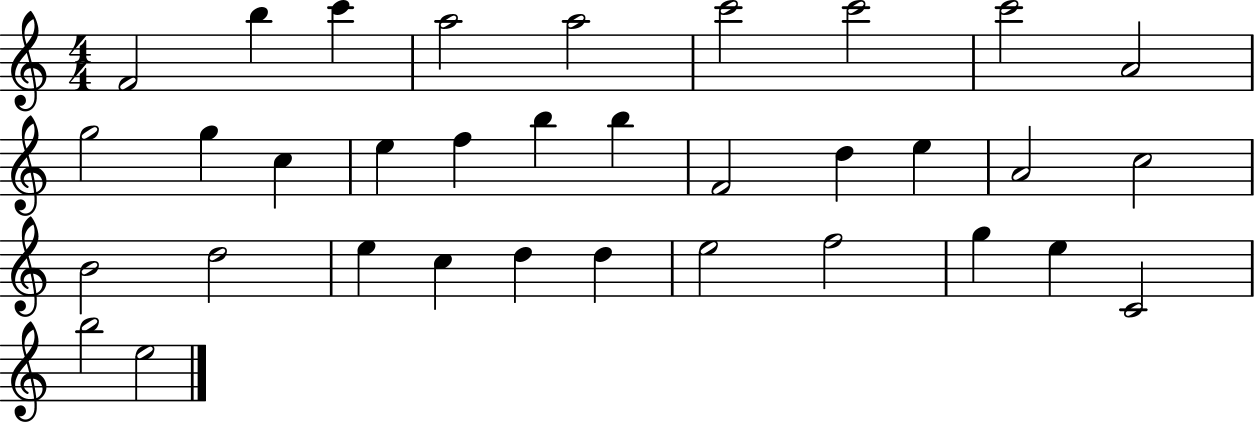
{
  \clef treble
  \numericTimeSignature
  \time 4/4
  \key c \major
  f'2 b''4 c'''4 | a''2 a''2 | c'''2 c'''2 | c'''2 a'2 | \break g''2 g''4 c''4 | e''4 f''4 b''4 b''4 | f'2 d''4 e''4 | a'2 c''2 | \break b'2 d''2 | e''4 c''4 d''4 d''4 | e''2 f''2 | g''4 e''4 c'2 | \break b''2 e''2 | \bar "|."
}